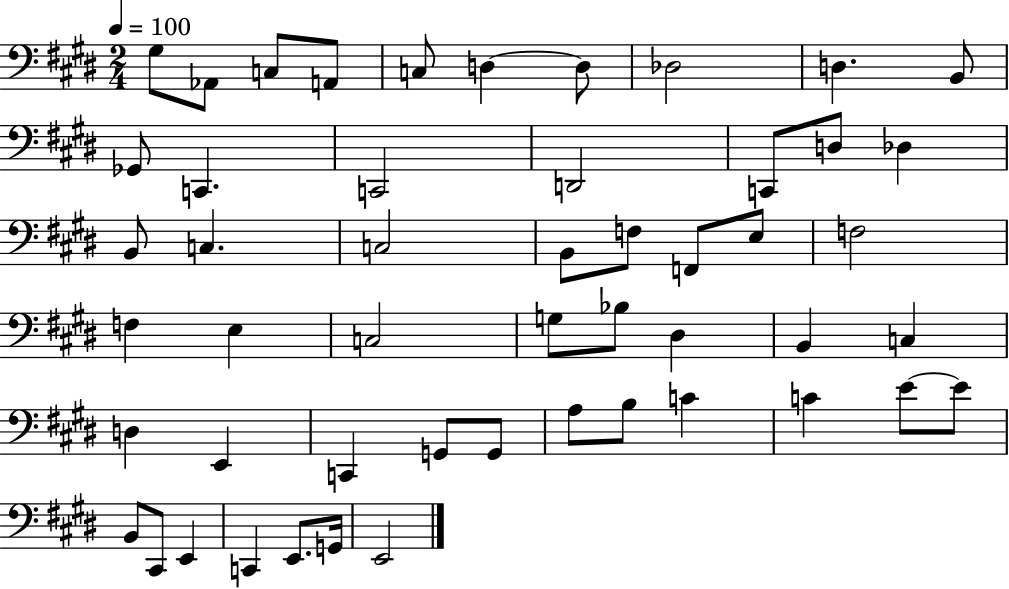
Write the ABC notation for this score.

X:1
T:
M:2/4
L:1/8
Q:1/4=100
K:E clef=bass
G, _A,, =C, =A,, | =C, =D,2- =D, | _D,4 | =D,3 B,, |
_G,, =C,,3 | =C,,4 | =D,,4 | =C,, =D, _D,2 |
B,, =C,3 | =C,4 | B,, =F, =F,, E, | =F,4 |
=F,2 E,2 | =C,4 | =G, _B, D,2 | B,,2 =C,2 |
=D,2 E,,2 | =C,,2 =G,, =G,, | A, B, =C2 | =C2 E- E |
B,, C,, E,,2 | =C,,2 E,,3/2 =G,,/2 | E,,4 |]